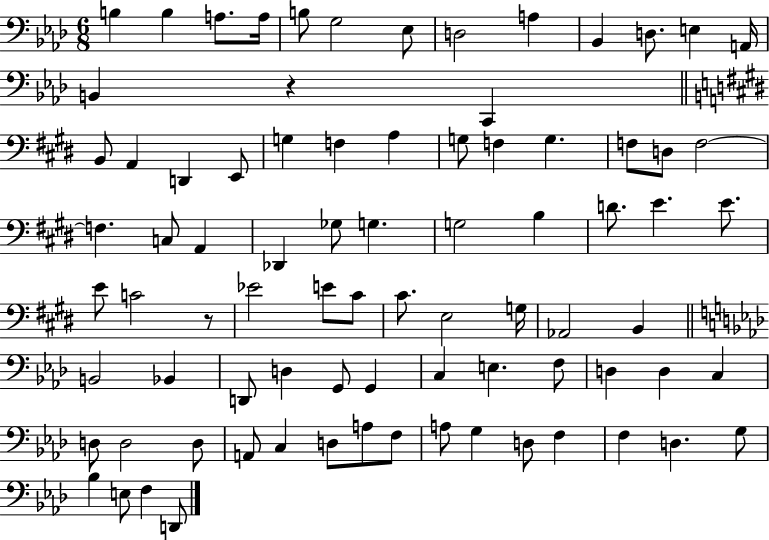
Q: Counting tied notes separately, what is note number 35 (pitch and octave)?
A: G3